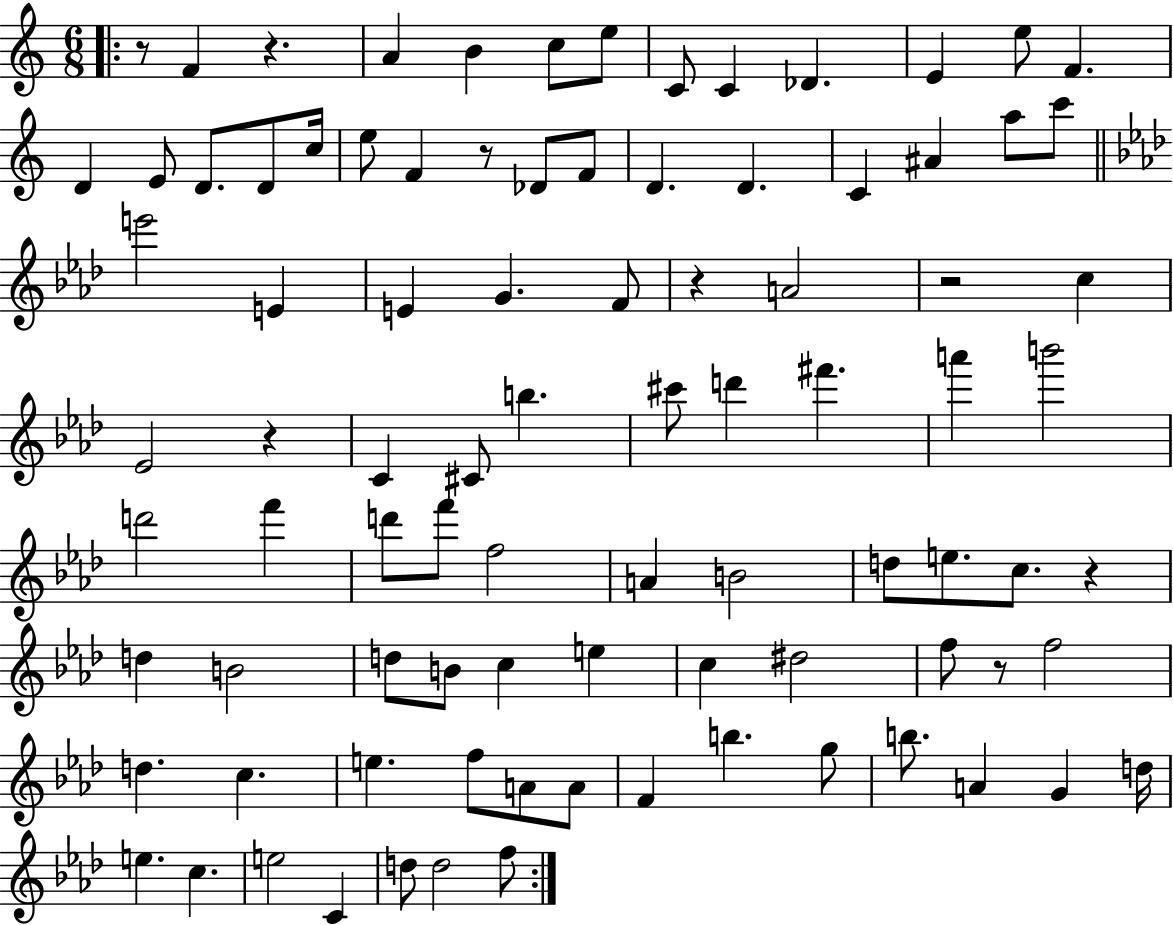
X:1
T:
M:6/8
L:1/8
K:C
|: z F2 z3 | A2 B2 c e | C C2 _D3 | E2 e F3 |
D2 E D3/2 D c/2 | e F2 z _D F | D3 D3 | C2 ^A2 =a c' ||
K:Fm
=e'4 =E2 | =E2 G3 F | z2 =A4 | z4 c2 |
E4 z2 | C2 ^C =b3 | ^c' =d'2 ^f'3 | =a'2 =b'4 |
=d'4 f'2 | =d' f' f4 | =A2 =B4 | =d =e3/2 c3/2 z2 |
=d2 =B4 | =d =B c2 =e2 | c2 ^d4 | f z f4 |
=d3 c3 | =e3 f =A =A | F2 =b3 g | =b3/2 =A2 G2 =d/2 |
=e3 c3 | =e4 C2 | =d =d4 f :|